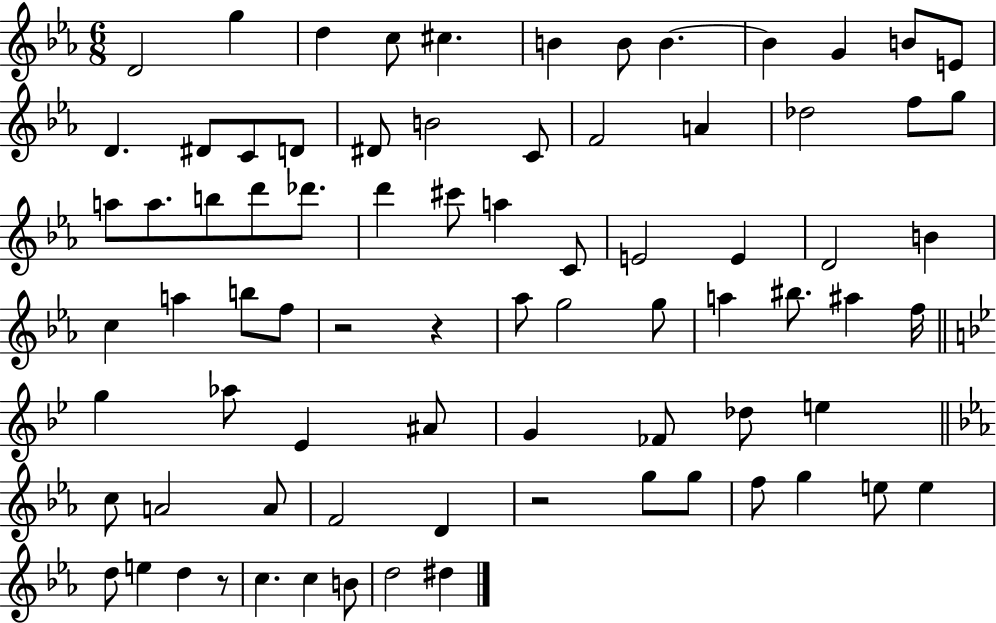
X:1
T:
M:6/8
L:1/8
K:Eb
D4 g2 | d2 c ^c3 | =B2 =B =B3- | =B2 G2 =B =E |
D3 ^D C =D | ^D =B4 C | F4 =A2 | _d4 f g |
=a =a3/2 =b d' _d'3/2 | d'2 ^c' =a2 =C | =E4 =E2 | D4 =B2 |
c2 =a2 =b f | z4 z2 | a g4 g | =a2 ^b3/2 ^a2 f/2 ||
K:Bb
g2 _a E2 ^A | G2 _F _d =e2 ||
K:Eb
c =A4 =A | F4 D2 | z4 g g | f g2 =e =e2 |
d =e2 d2 z | c3 c2 =B | d4 ^d2 |]